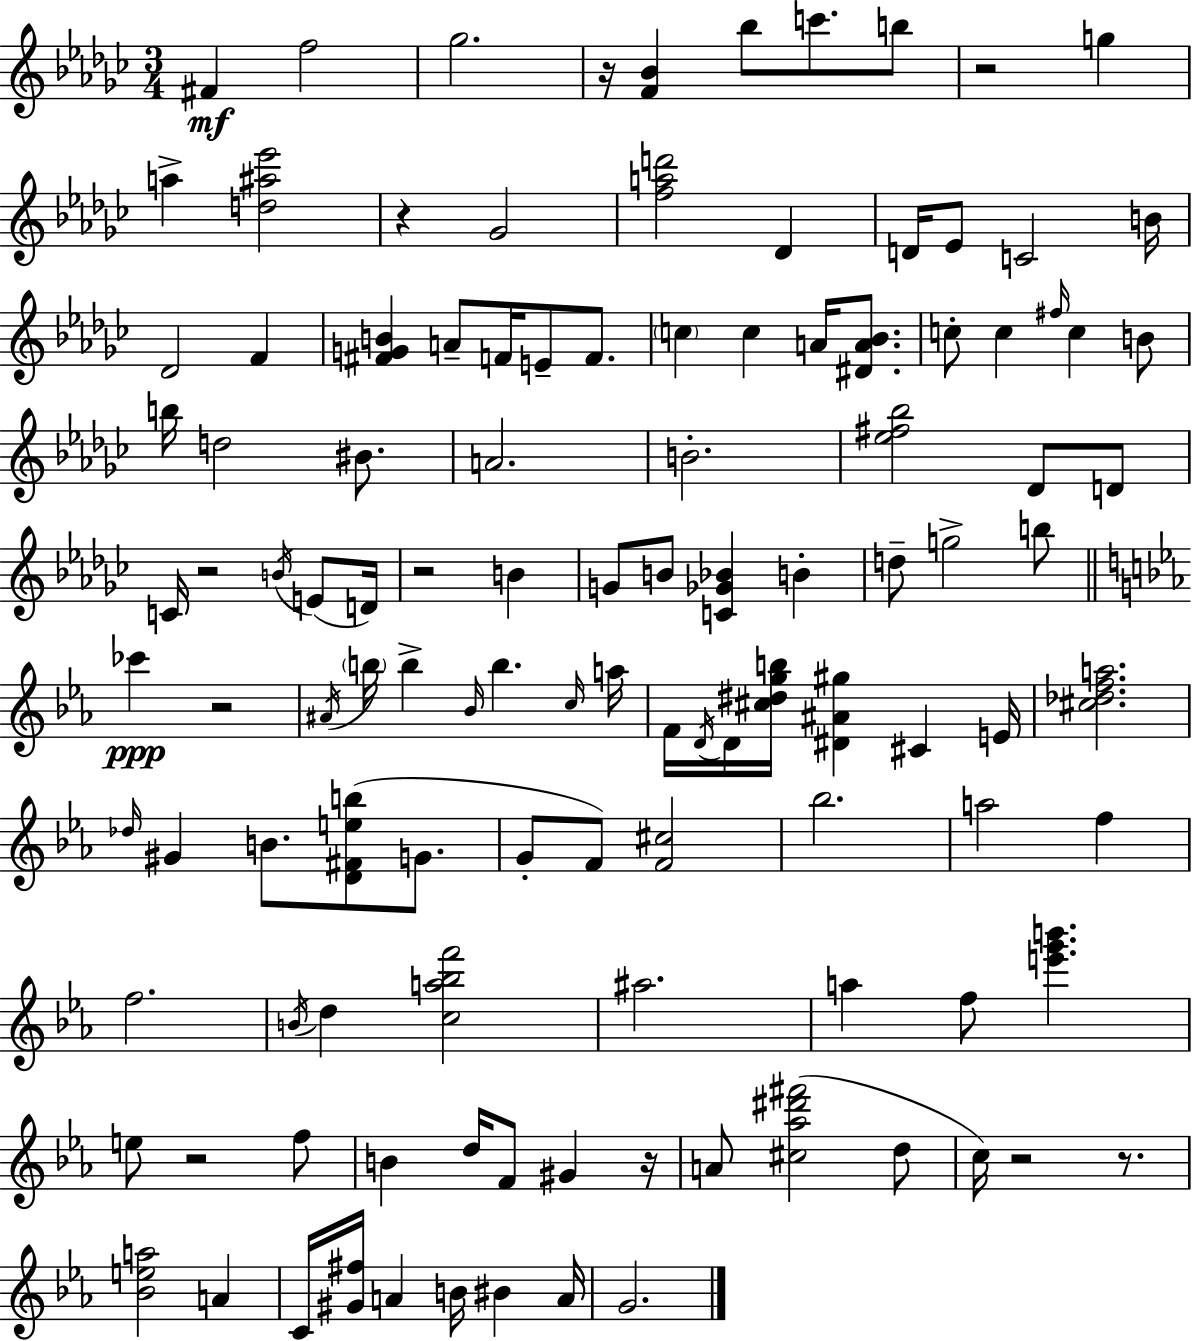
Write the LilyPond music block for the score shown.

{
  \clef treble
  \numericTimeSignature
  \time 3/4
  \key ees \minor
  fis'4\mf f''2 | ges''2. | r16 <f' bes'>4 bes''8 c'''8. b''8 | r2 g''4 | \break a''4-> <d'' ais'' ees'''>2 | r4 ges'2 | <f'' a'' d'''>2 des'4 | d'16 ees'8 c'2 b'16 | \break des'2 f'4 | <fis' g' b'>4 a'8-- f'16 e'8-- f'8. | \parenthesize c''4 c''4 a'16 <dis' a' bes'>8. | c''8-. c''4 \grace { fis''16 } c''4 b'8 | \break b''16 d''2 bis'8. | a'2. | b'2.-. | <ees'' fis'' bes''>2 des'8 d'8 | \break c'16 r2 \acciaccatura { b'16 }( e'8 d'16) | r2 b'4 | g'8 b'8 <c' ges' bes'>4 b'4-. | d''8-- g''2-> b''8 | \break \bar "||" \break \key c \minor ces'''4\ppp r2 | \acciaccatura { ais'16 } \parenthesize b''16 b''4-> \grace { bes'16 } b''4. \grace { c''16 } a''16 | f'16 \acciaccatura { d'16 } d'16 <cis'' dis'' g'' b''>16 <dis' ais' gis''>4 cis'4 e'16 | <cis'' des'' f'' a''>2. | \break \grace { des''16 } gis'4 b'8. <d' fis' e'' b''>8( g'8. | g'8-. f'8) <f' cis''>2 | bes''2. | a''2 f''4 | \break f''2. | \acciaccatura { b'16 } d''4 <c'' a'' bes'' f'''>2 | ais''2. | a''4 f''8 <e''' g''' b'''>4. | \break e''8 r2 f''8 | b'4 d''16 f'8 gis'4 r16 | a'8 <cis'' aes'' dis''' fis'''>2( d''8 | c''16) r2 r8. | \break <bes' e'' a''>2 a'4 | c'16 <gis' fis''>16 a'4 b'16 bis'4 a'16 | g'2. | \bar "|."
}